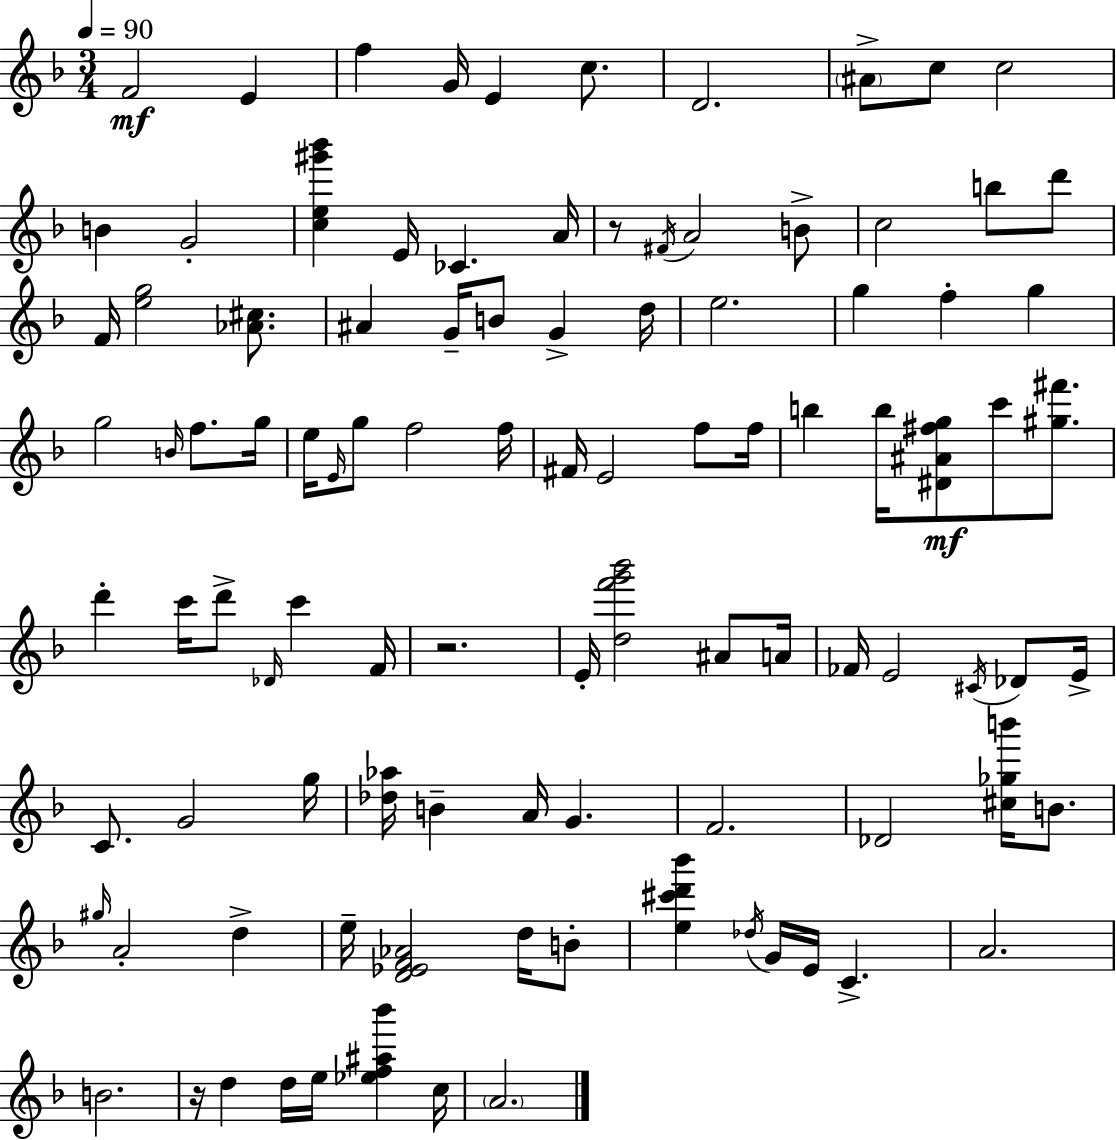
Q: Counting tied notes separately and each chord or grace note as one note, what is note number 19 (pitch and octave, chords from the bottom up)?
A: B4